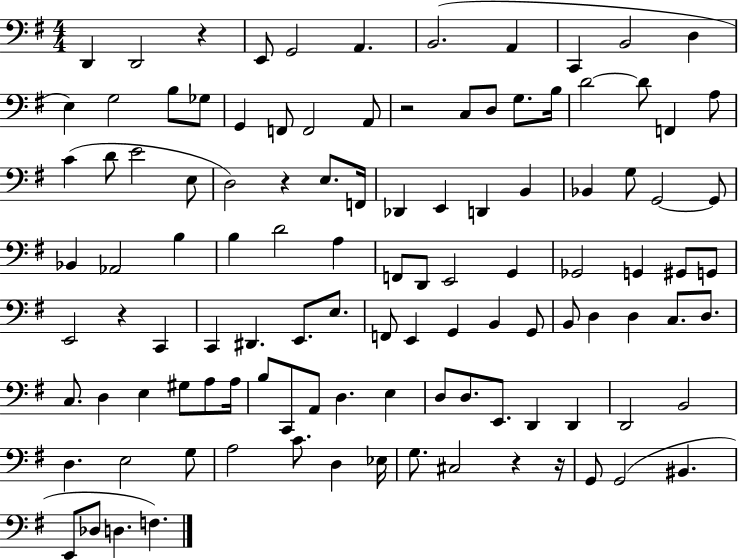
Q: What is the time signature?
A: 4/4